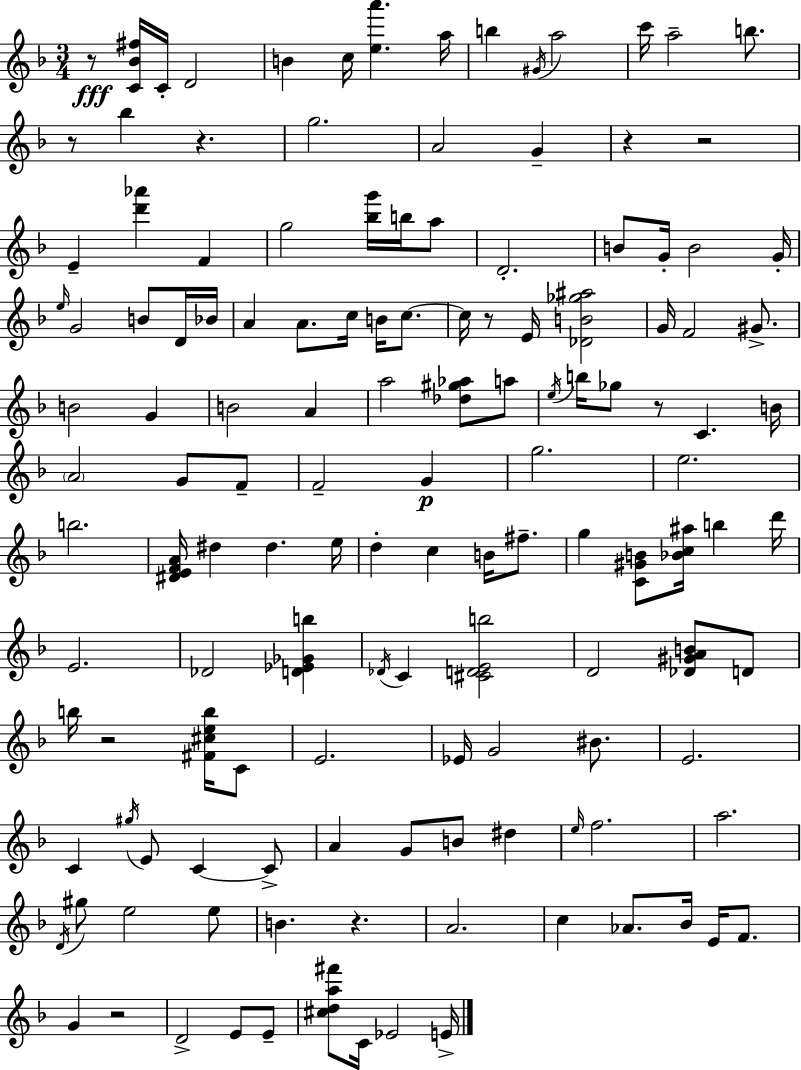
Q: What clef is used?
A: treble